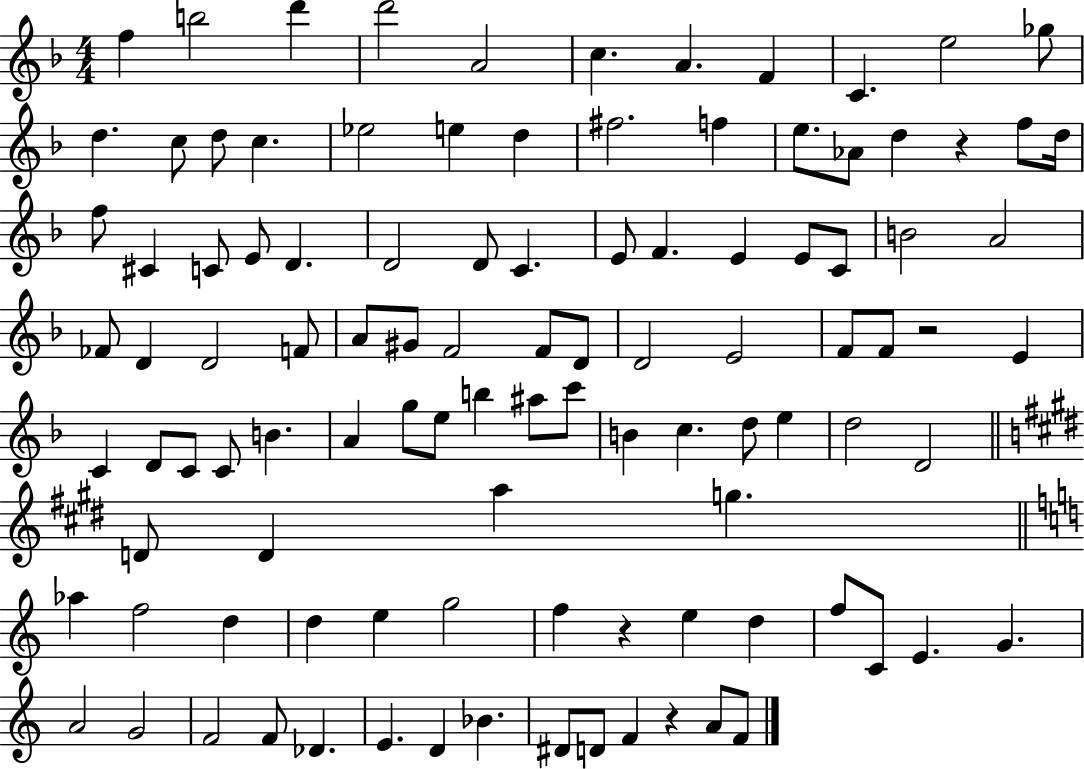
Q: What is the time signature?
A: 4/4